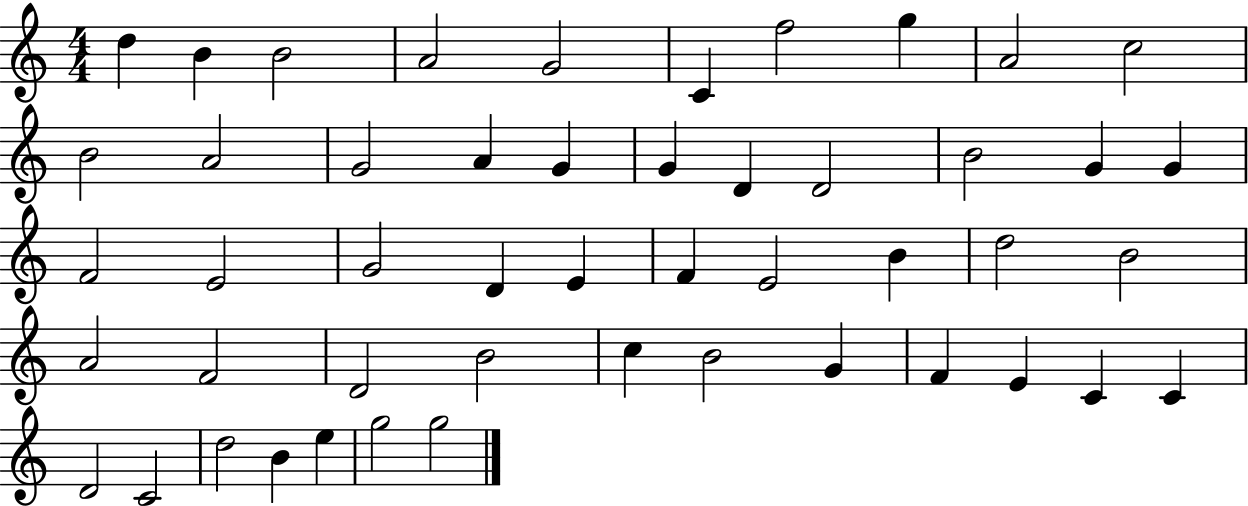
D5/q B4/q B4/h A4/h G4/h C4/q F5/h G5/q A4/h C5/h B4/h A4/h G4/h A4/q G4/q G4/q D4/q D4/h B4/h G4/q G4/q F4/h E4/h G4/h D4/q E4/q F4/q E4/h B4/q D5/h B4/h A4/h F4/h D4/h B4/h C5/q B4/h G4/q F4/q E4/q C4/q C4/q D4/h C4/h D5/h B4/q E5/q G5/h G5/h